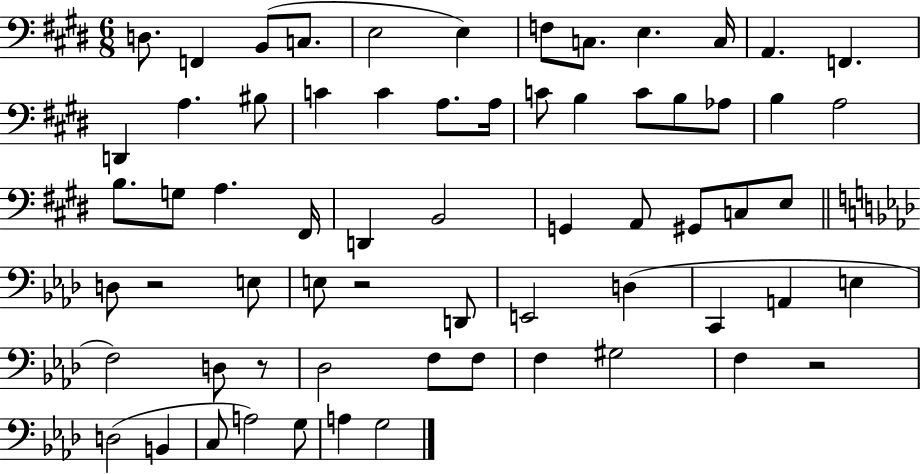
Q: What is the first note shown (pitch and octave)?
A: D3